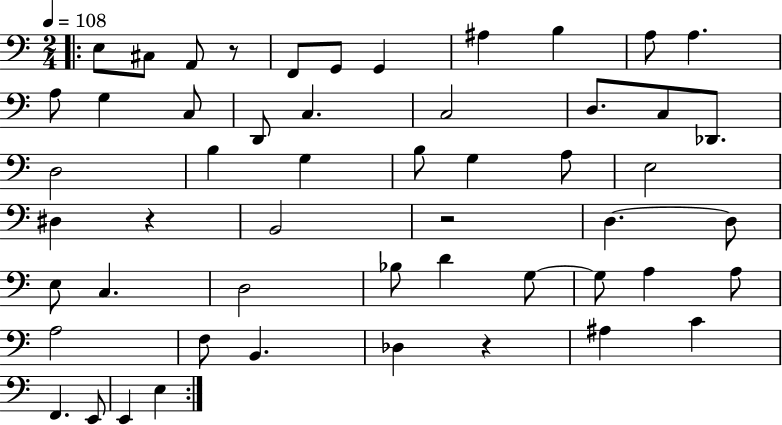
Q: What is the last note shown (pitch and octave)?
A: E3